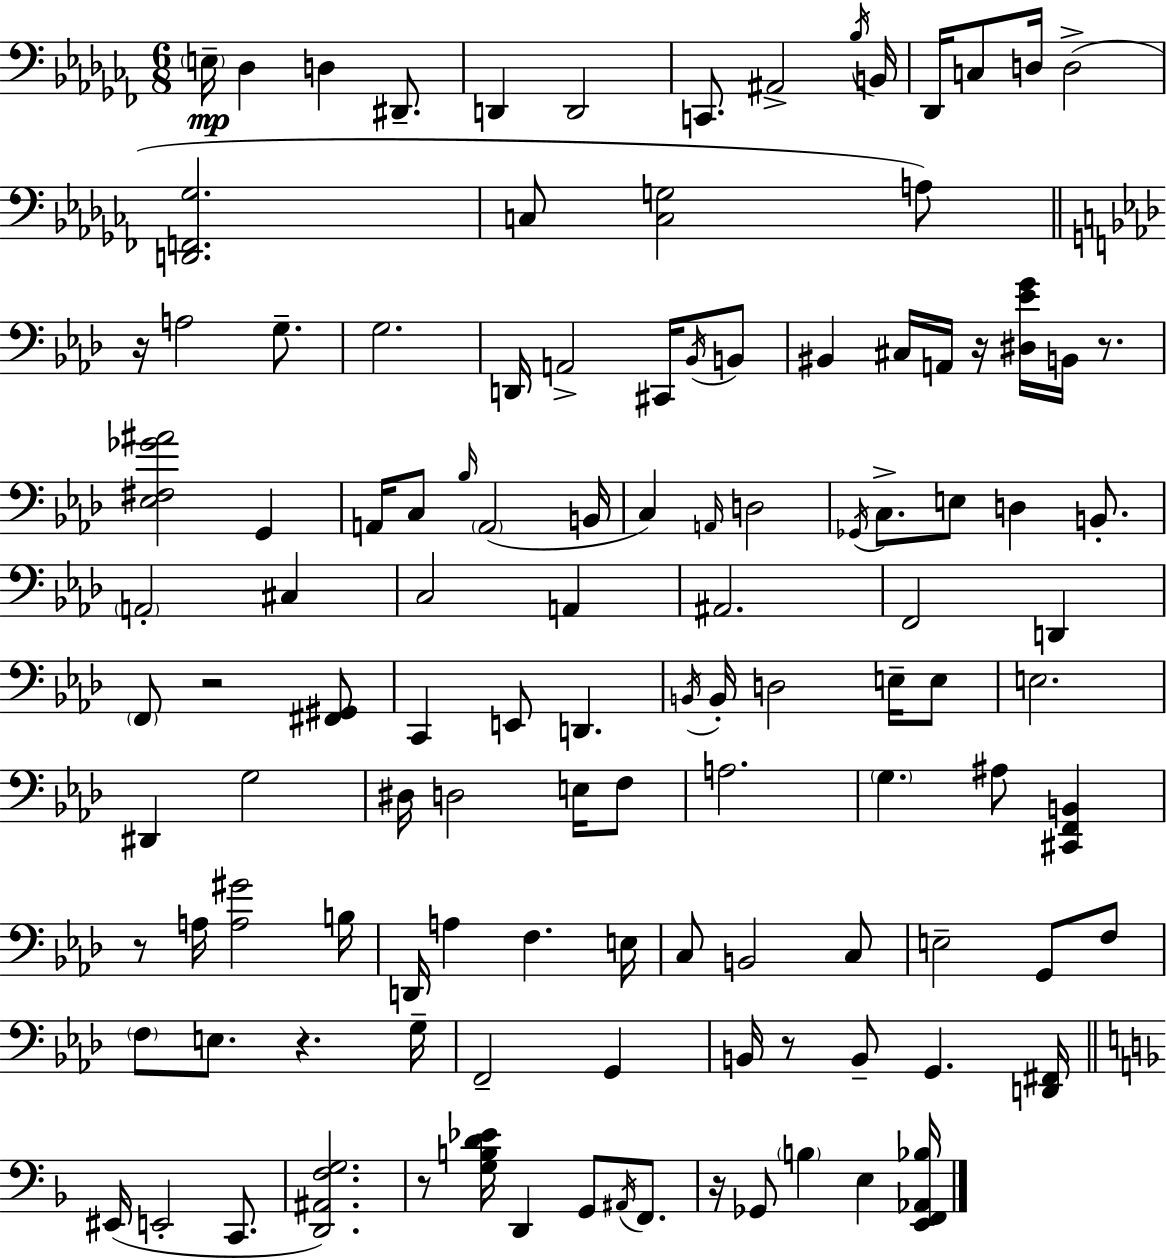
X:1
T:
M:6/8
L:1/8
K:Abm clef=bass
!mp!!tenuto!=E,/2 D,2 =D,2 !tenuto!^D,,3/2 | =D,,2 =D,,4 | =C,,3/2 !accent!^A,,4 {/B,/2} =B,,/2 | D,,/2 =C, =D,/2 (!accent!=D,4 |
[=D,,=F,,G,]6 | =C, [=C,=G,]4 =A,) ||
K:Ab clef=bass
z/2 =A,4 !tenuto!G,3/2 | G,6 | =D,,/2 !accent!=A,,4 ^C,,/2 {/B,,/2} =B,, | ^B,,2 ^C,/2 =A,,/2 z/2 [^D,EG]/2 =B,,/2 z3/2 |
[E,^F,_G^A]4 =G,,2 | =A,,/2 C, {B,/2} (=A,,4 =B,,/2 | C,2) {=A,,/2} =D,4 | {/_G,,/2} !accent!C,3/2 =E, =D,2 .=B,,3/2 |
.=A,,4 ^C,2 | C,4 =A,,2 | ^A,,6 | F,,4 =D,,2 |
F,, z4 [^F,,^G,,] | C,,2 =E,, =D,,3 | {/=B,,/2} .=B,,/2 =D,4 !tenuto!=E,/2 =E, | =E,6 |
^D,,2 G,4 | ^D,/2 =D,4 =E,/2 F, | =A,6 | G,3 ^A, [^C,,F,,=B,,]2 |
z =A,/2 [=A,^G]4 =B,/2 | =D,,/2 =A,2 F,3 =E,/2 | C, =B,,4 C, | !tenuto!=E,4 G,, F, |
F, =E,3/2 z3 !tenuto!G,/2 | !tenuto!F,,4 G,,2 | =B,,/2 z !tenuto!=B,, G,,3 [=D,,^F,,]/2 ||
K:F clef=bass
(^E,,/2 .=E,,4 C,,3/2 | [D,,^A,,F,G,]6) | z [G,=B,D_E]/2 D,,2 G,, {/^A,,/2} F,,3/2 | z/2 _G,, =B,2 E,2 [E,,F,,_A,,_B,]/2 |]